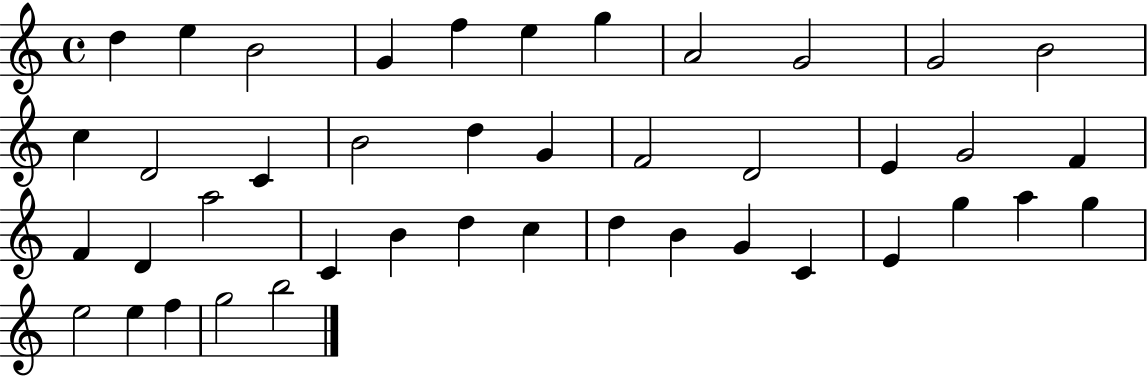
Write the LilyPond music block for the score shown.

{
  \clef treble
  \time 4/4
  \defaultTimeSignature
  \key c \major
  d''4 e''4 b'2 | g'4 f''4 e''4 g''4 | a'2 g'2 | g'2 b'2 | \break c''4 d'2 c'4 | b'2 d''4 g'4 | f'2 d'2 | e'4 g'2 f'4 | \break f'4 d'4 a''2 | c'4 b'4 d''4 c''4 | d''4 b'4 g'4 c'4 | e'4 g''4 a''4 g''4 | \break e''2 e''4 f''4 | g''2 b''2 | \bar "|."
}